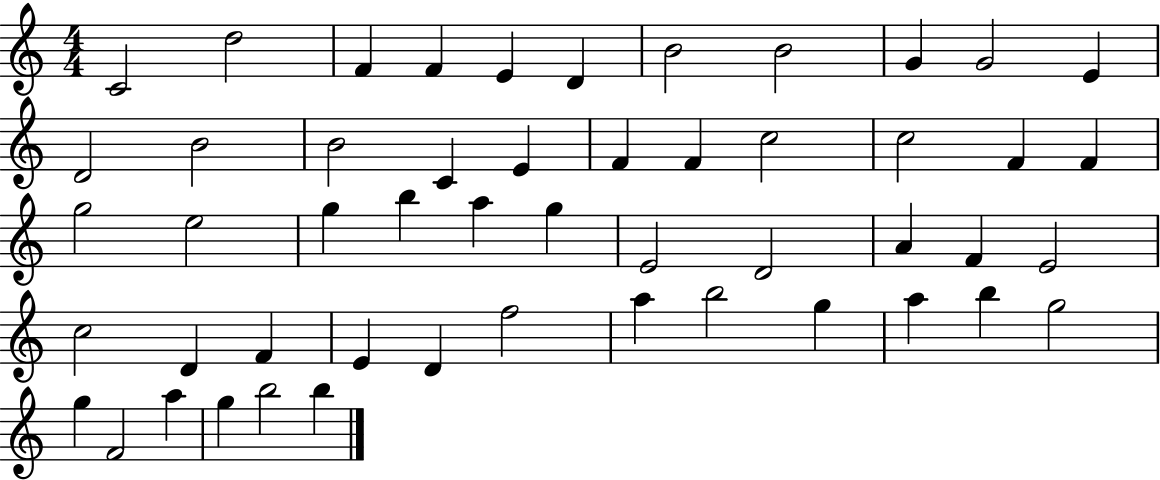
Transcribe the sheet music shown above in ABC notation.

X:1
T:
M:4/4
L:1/8
K:C
C4 d4 | F2 F2 E2 D2 | B4 B4 | G2 G4 E2 |
D4 B4 | B4 C2 E2 | F2 F2 c4 | c4 F2 F2 |
g4 e4 | g2 b2 a2 g2 | E4 D4 | A2 F2 E4 |
c4 D2 F2 | E2 D2 f4 | a2 b4 g2 | a2 b2 g4 |
g2 F4 a2 | g2 b4 b2 |]